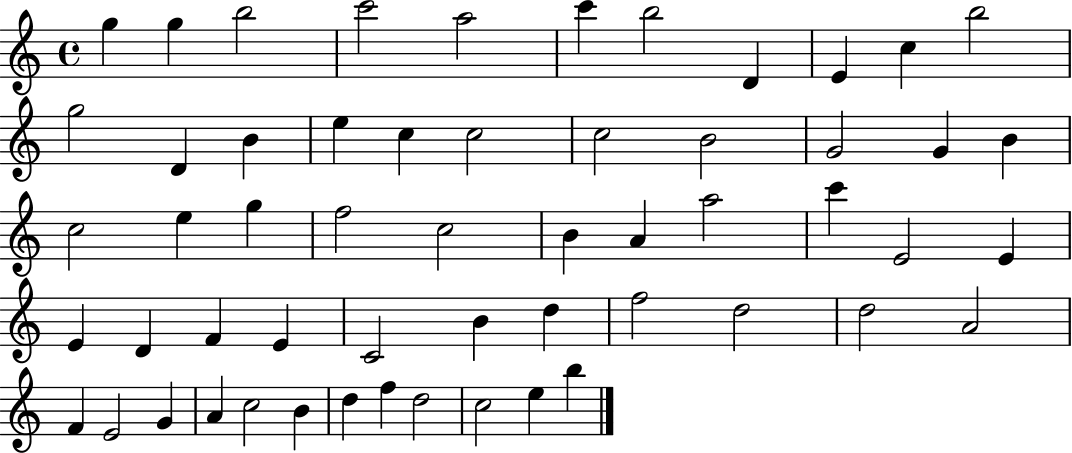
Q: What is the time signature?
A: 4/4